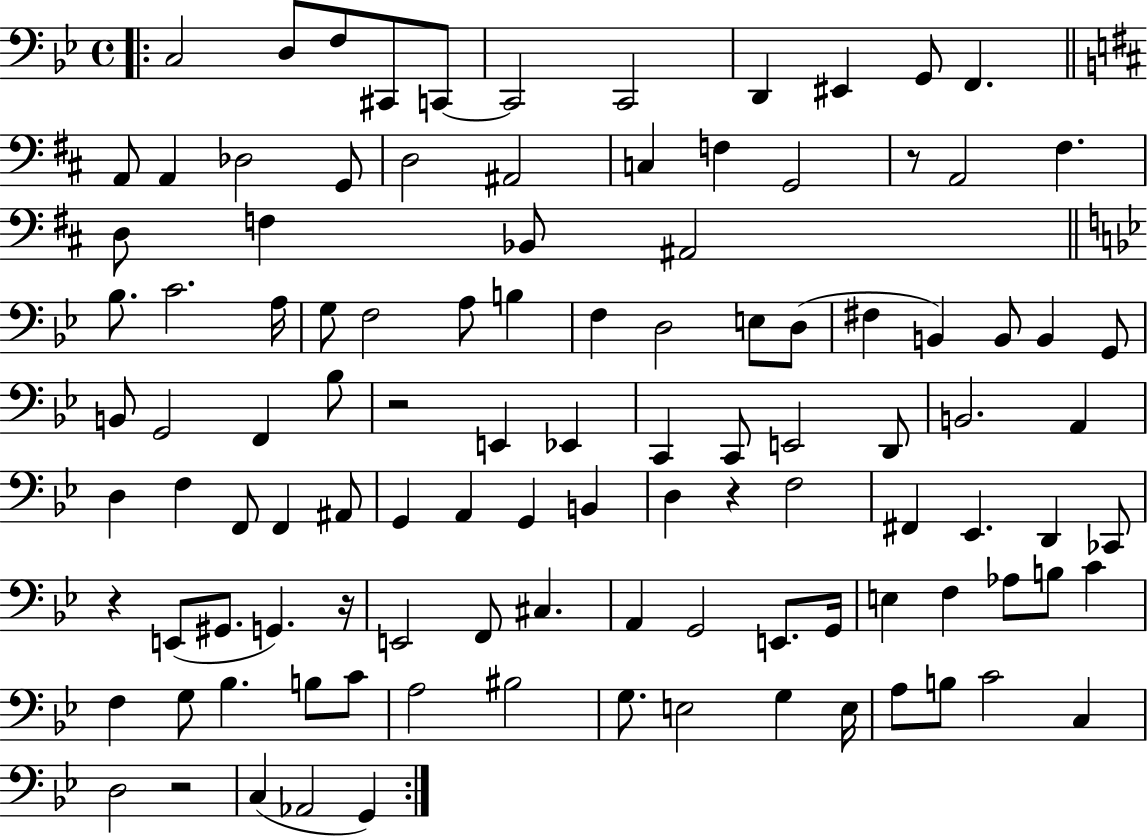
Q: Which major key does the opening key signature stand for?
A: Bb major